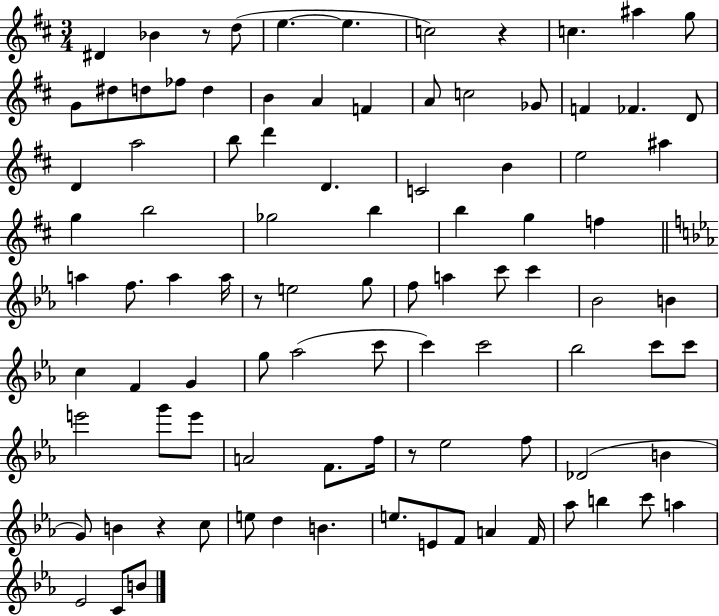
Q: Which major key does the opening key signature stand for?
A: D major